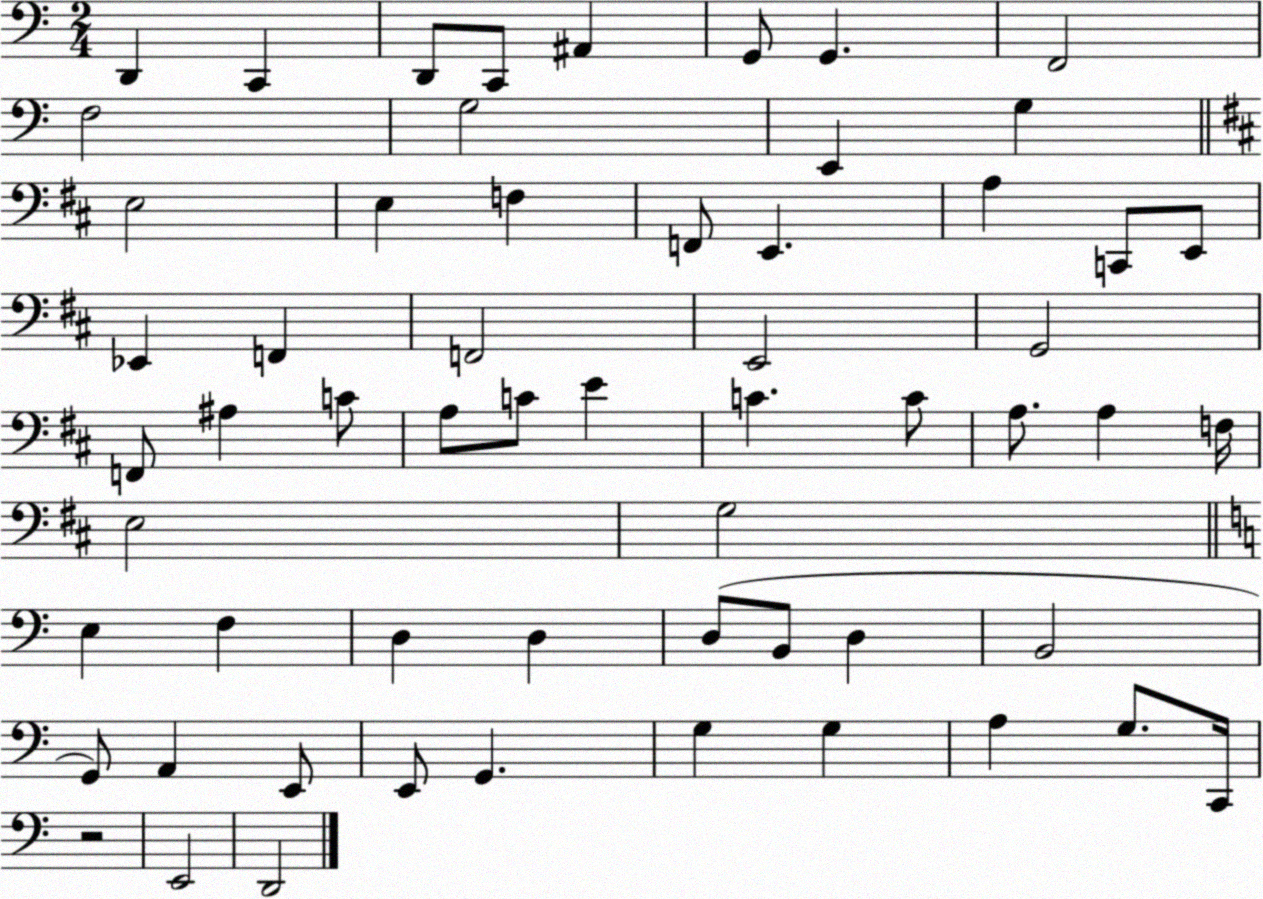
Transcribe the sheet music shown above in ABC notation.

X:1
T:
M:2/4
L:1/8
K:C clef=bass
D,,2 C,,2 | D,, C,, ^A,,2 | G,, G,,3 | F,,4 |
F,4 | G,4 | E,,2 G,2 ||
K:Bm clef=bass
E,4 | E,2 =F,2 | =F,, E,,3 | A,2 =C,, E,, |
_E,,2 =F,,2 | =F,,4 | E,,4 | G,,4 |
=F,, ^A,2 =C | A, =C E2 | =C3 =C | A,3/2 A,2 =F,/2 |
E,4 | G,4 ||
K:Am clef=bass
E,2 F,2 | D,2 D,2 | (D, B,, D,2 | B,,4 |
G,,) A,,2 E,, | E,, G,,3 | G,2 G,2 | A,2 G,3/2 C,,/2 |
z4 | E,,4 | D,,4 |]